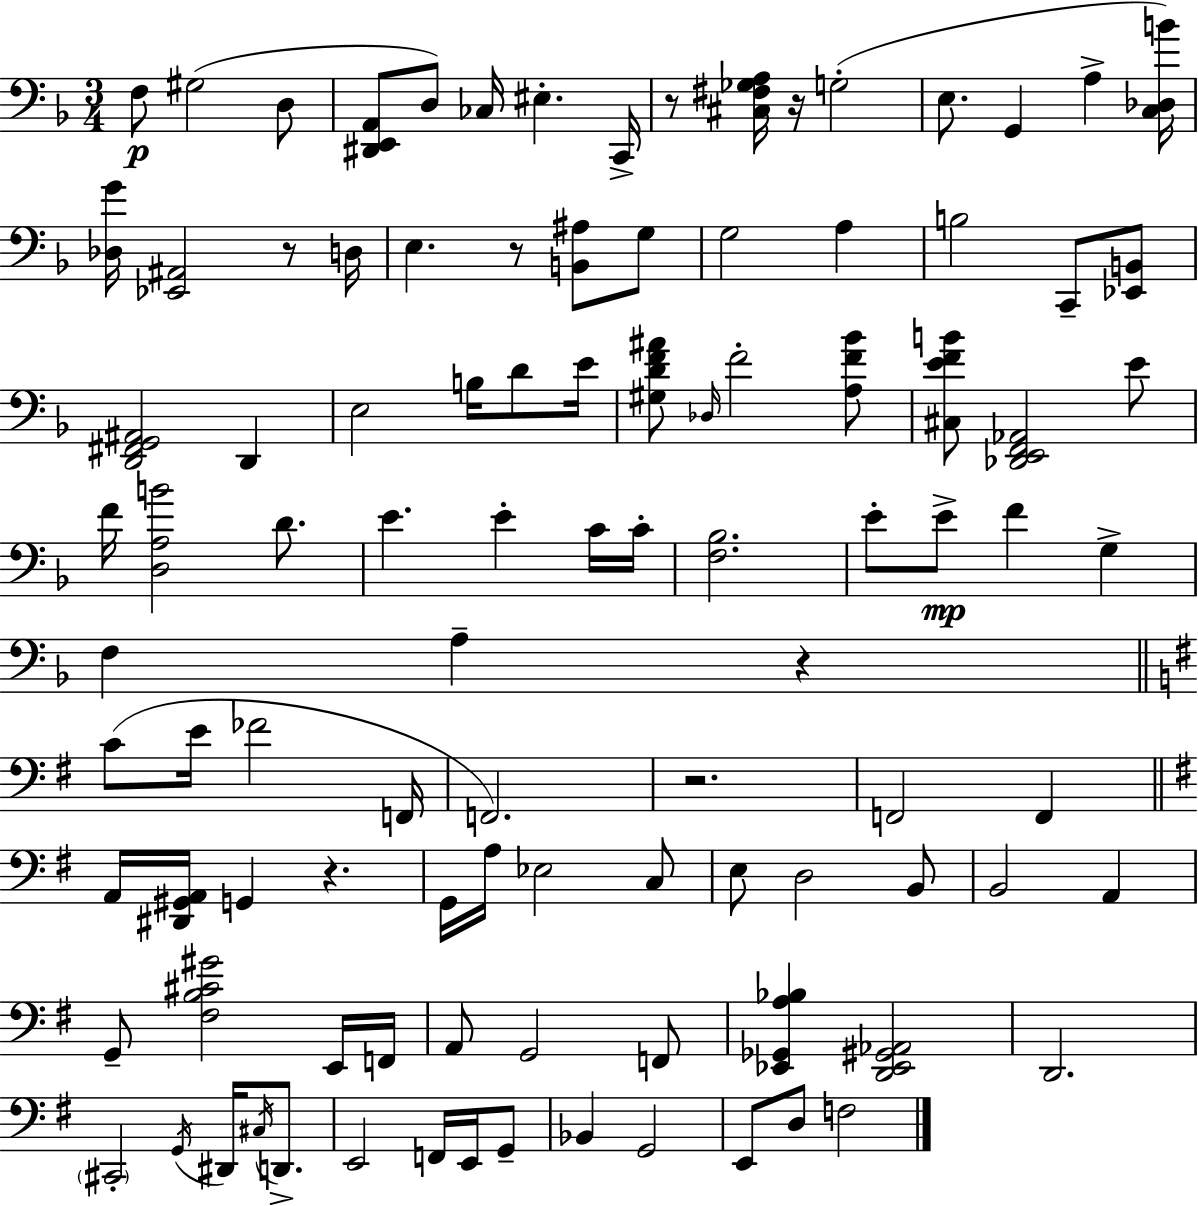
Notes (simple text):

F3/e G#3/h D3/e [D#2,E2,A2]/e D3/e Cb3/s E#3/q. C2/s R/e [C#3,F#3,Gb3,A3]/s R/s G3/h E3/e. G2/q A3/q [C3,Db3,B4]/s [Db3,G4]/s [Eb2,A#2]/h R/e D3/s E3/q. R/e [B2,A#3]/e G3/e G3/h A3/q B3/h C2/e [Eb2,B2]/e [D2,F#2,G2,A#2]/h D2/q E3/h B3/s D4/e E4/s [G#3,D4,F4,A#4]/e {Db3/s} F4/h [A3,F4,Bb4]/e [C#3,E4,F4,B4]/e [Db2,E2,F2,Ab2]/h E4/e F4/s [D3,A3,B4]/h D4/e. E4/q. E4/q C4/s C4/s [F3,Bb3]/h. E4/e E4/e F4/q G3/q F3/q A3/q R/q C4/e E4/s Fb4/h F2/s F2/h. R/h. F2/h F2/q A2/s [D#2,G#2,A2]/s G2/q R/q. G2/s A3/s Eb3/h C3/e E3/e D3/h B2/e B2/h A2/q G2/e [F#3,B3,C#4,G#4]/h E2/s F2/s A2/e G2/h F2/e [Eb2,Gb2,A3,Bb3]/q [D2,Eb2,G#2,Ab2]/h D2/h. C#2/h {G2/s} D#2/s {C#3/s} D2/e. E2/h F2/s E2/s G2/e Bb2/q G2/h E2/e D3/e F3/h